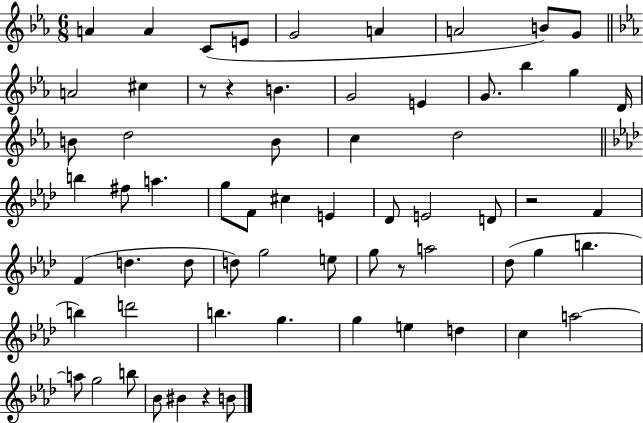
A4/q A4/q C4/e E4/e G4/h A4/q A4/h B4/e G4/e A4/h C#5/q R/e R/q B4/q. G4/h E4/q G4/e. Bb5/q G5/q D4/s B4/e D5/h B4/e C5/q D5/h B5/q F#5/e A5/q. G5/e F4/e C#5/q E4/q Db4/e E4/h D4/e R/h F4/q F4/q D5/q. D5/e D5/e G5/h E5/e G5/e R/e A5/h Db5/e G5/q B5/q. B5/q D6/h B5/q. G5/q. G5/q E5/q D5/q C5/q A5/h A5/e G5/h B5/e Bb4/e B#4/q R/q B4/e